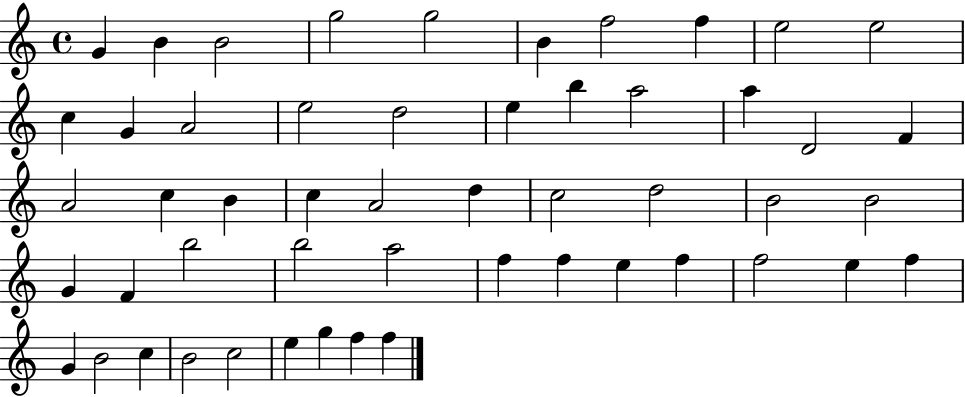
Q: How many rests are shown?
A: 0